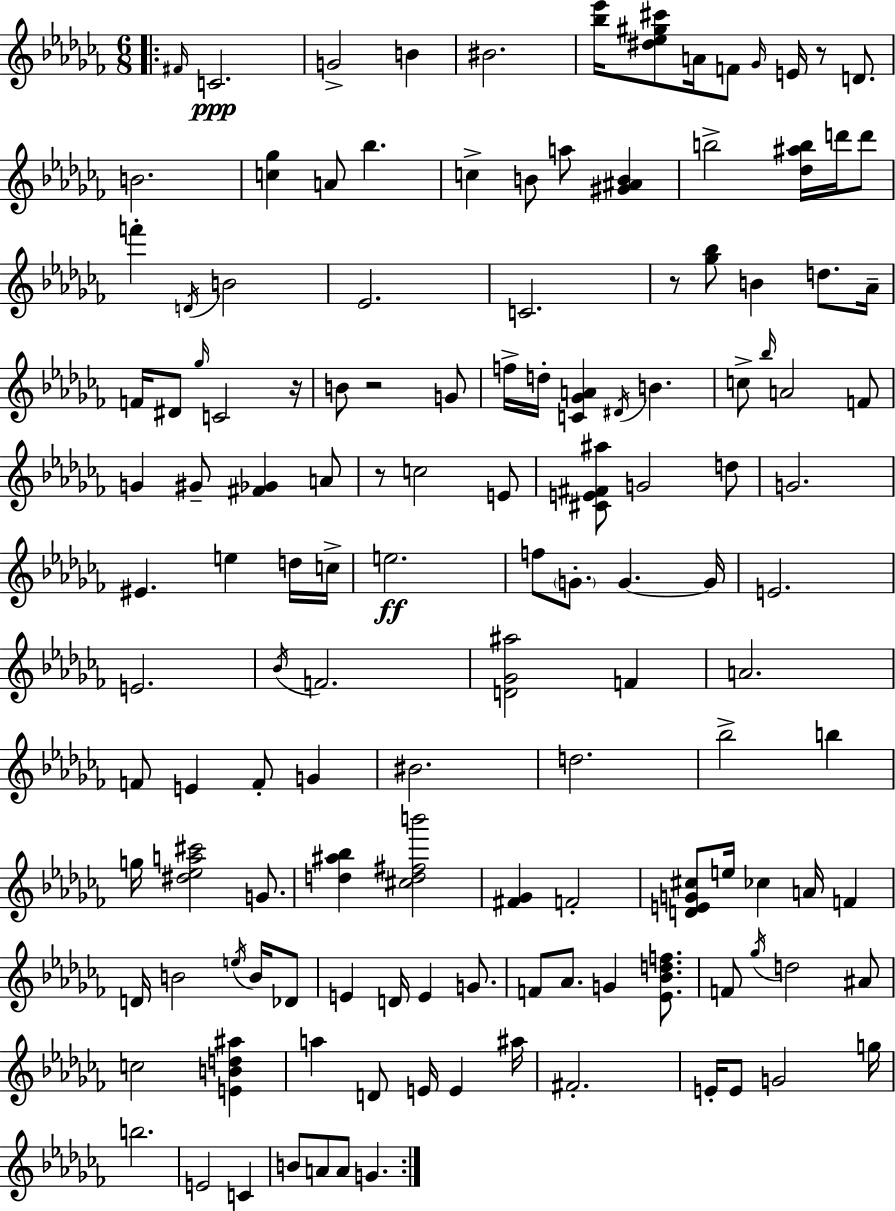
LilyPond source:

{
  \clef treble
  \numericTimeSignature
  \time 6/8
  \key aes \minor
  \repeat volta 2 { \bar ".|:" \grace { fis'16 }\ppp c'2. | g'2-> b'4 | bis'2. | <bes'' ees'''>16 <dis'' ees'' gis'' cis'''>8 a'16 f'8 \grace { ges'16 } e'16 r8 d'8. | \break b'2. | <c'' ges''>4 a'8 bes''4. | c''4-> b'8 a''8 <gis' ais' b'>4 | b''2-> <des'' ais'' b''>16 d'''16 d'''8 | \break f'''4-. \acciaccatura { d'16 } b'2 | ees'2. | c'2. | r8 <ges'' bes''>8 b'4 d''8. aes'16-- | \break f'16 dis'8 \grace { ges''16 } c'2 r16 | b'8 r2 g'8 | f''16-> d''16-. <c' ges' a'>4 \acciaccatura { dis'16 } b'4. | c''8-> \grace { bes''16 } a'2 f'8 | \break g'4 gis'8-- <fis' ges'>4 a'8 | r8 c''2 e'8 | <cis' e' fis' ais''>8 g'2 d''8 | g'2. | \break eis'4. e''4 d''16 c''16-> | e''2.\ff | f''8 \parenthesize g'8.-. g'4.~ g'16 | e'2. | \break e'2. | \acciaccatura { bes'16 } f'2. | <d' ges' ais''>2 f'4 | a'2. | \break f'8 e'4 f'8-. g'4 | bis'2. | d''2. | bes''2-> b''4 | \break g''16 <dis'' ees'' a'' cis'''>2 g'8. | <d'' ais'' bes''>4 <cis'' d'' fis'' b'''>2 | <fis' ges'>4 f'2-. | <d' e' g' cis''>8 e''16 ces''4 a'16 f'4 | \break d'16 b'2 \acciaccatura { e''16 } b'16 des'8 | e'4 d'16 e'4 g'8. | f'8 aes'8. g'4 <ees' bes' d'' f''>8. | f'8 \acciaccatura { ges''16 } d''2 ais'8 | \break c''2 <e' b' d'' ais''>4 | a''4 d'8 e'16 e'4 ais''16 | fis'2.-. | e'16-. e'8 g'2 g''16 | \break b''2. | e'2 c'4 | b'8 a'8 a'8 g'4. | }
}